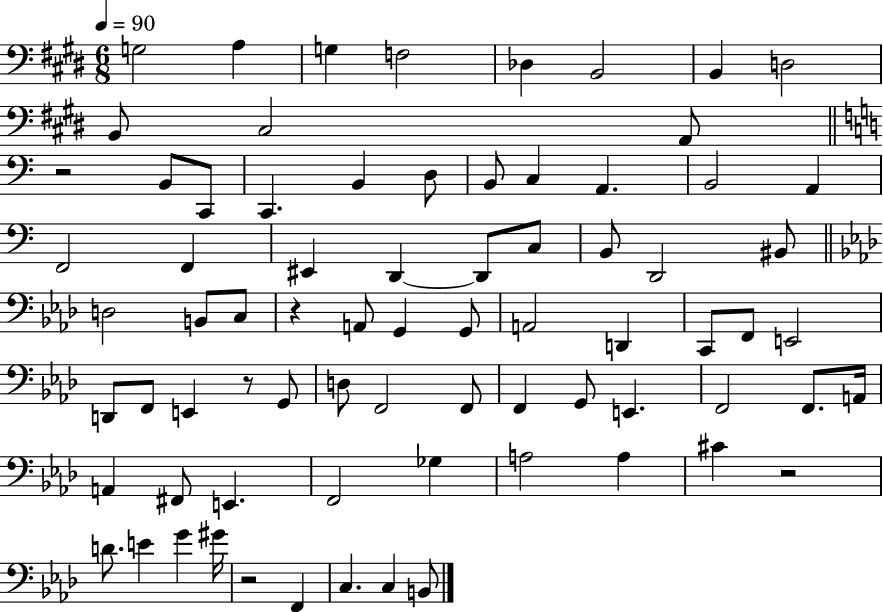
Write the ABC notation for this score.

X:1
T:
M:6/8
L:1/8
Q:1/4=90
K:E clef=bass
=G,4 A,2 | =G,2 =F,4 | _D,2 B,,4 | B,,2 =D,4 |
B,, C,4 A,, ||
K:Am clef=bass
z4 B,, C,, | C,,3 B,,2 D, | B,, C,2 A,,3 | B,,4 A,,2 |
F,,4 F,,2 | ^E,,2 D,,2- D,, C, | B,, D,,4 ^B,, ||
K:Ab clef=bass
=D,4 =B,, C, | z2 =A,, G,,2 G,, | =A,,4 =D,,2 | C,, F,, =E,,4 |
=D,, F,, =E,,2 z G,, | =D, F,,4 F,, | F,,2 G,, =E,,3 | F,,4 F,,3/2 =A,,/2 |
=A,,2 ^F,, =E,,3 | F,,4 _G,2 | =A,4 =A,2 | ^C2 z4 |
=D3/2 =E2 G2 ^G/2 | z4 F,,2 | C,3 C,2 =B,, |]